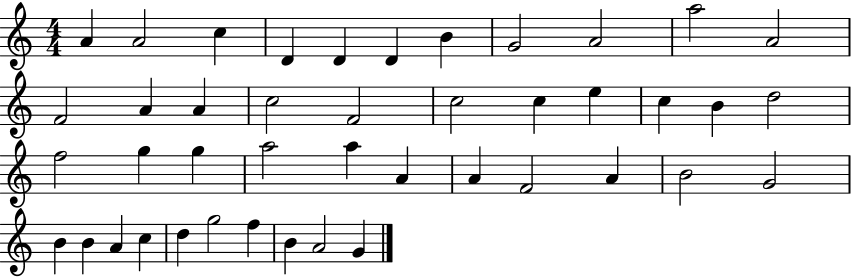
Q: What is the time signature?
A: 4/4